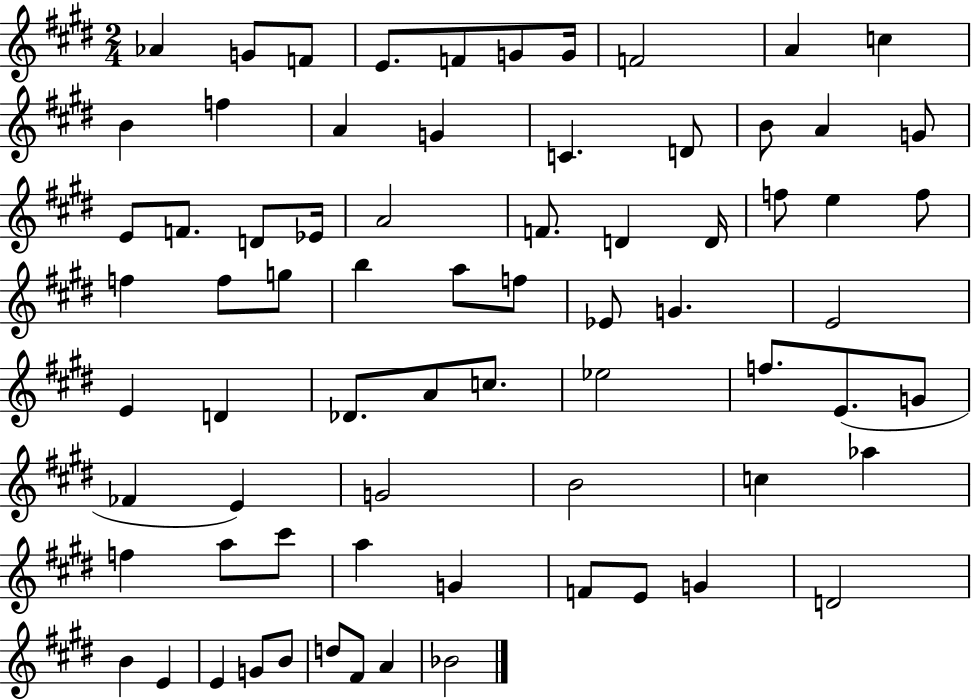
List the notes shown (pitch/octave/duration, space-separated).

Ab4/q G4/e F4/e E4/e. F4/e G4/e G4/s F4/h A4/q C5/q B4/q F5/q A4/q G4/q C4/q. D4/e B4/e A4/q G4/e E4/e F4/e. D4/e Eb4/s A4/h F4/e. D4/q D4/s F5/e E5/q F5/e F5/q F5/e G5/e B5/q A5/e F5/e Eb4/e G4/q. E4/h E4/q D4/q Db4/e. A4/e C5/e. Eb5/h F5/e. E4/e. G4/e Fb4/q E4/q G4/h B4/h C5/q Ab5/q F5/q A5/e C#6/e A5/q G4/q F4/e E4/e G4/q D4/h B4/q E4/q E4/q G4/e B4/e D5/e F#4/e A4/q Bb4/h